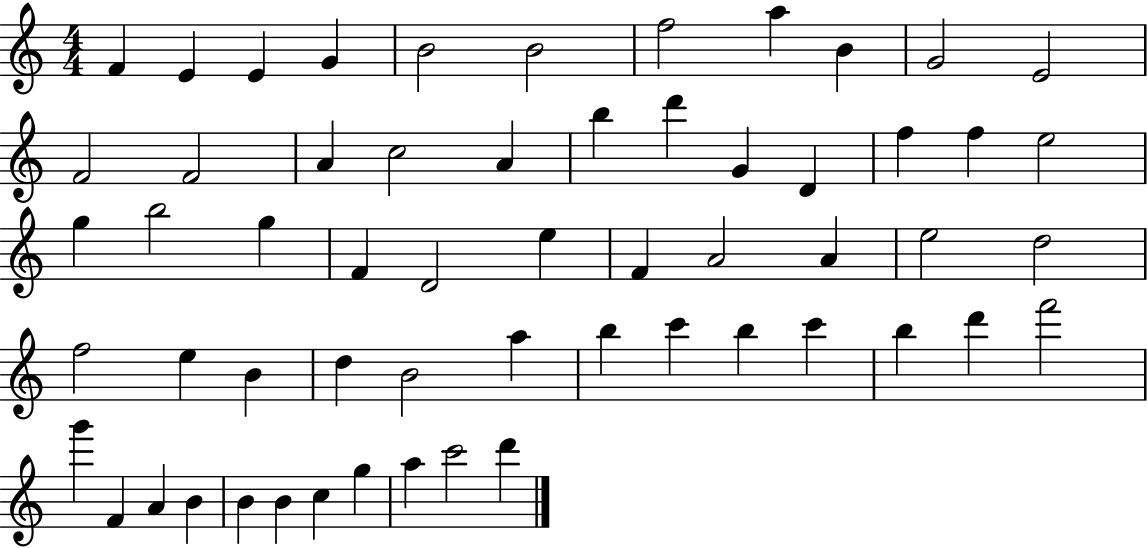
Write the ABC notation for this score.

X:1
T:
M:4/4
L:1/8
K:C
F2 E2 E2 G2 | B4 B4 | f4 a2 B2 | G4 E4 |
F4 F4 | A2 c4 A2 | b2 d'2 G2 D2 | f2 f2 e4 |
g2 b4 g2 | F2 D4 e2 | F2 A4 A2 | e4 d4 |
f4 e2 B2 | d2 B4 a2 | b2 c'2 b2 c'2 | b2 d'2 f'4 |
g'2 F2 A2 B2 | B2 B2 c2 g2 | a2 c'4 d'2 |]